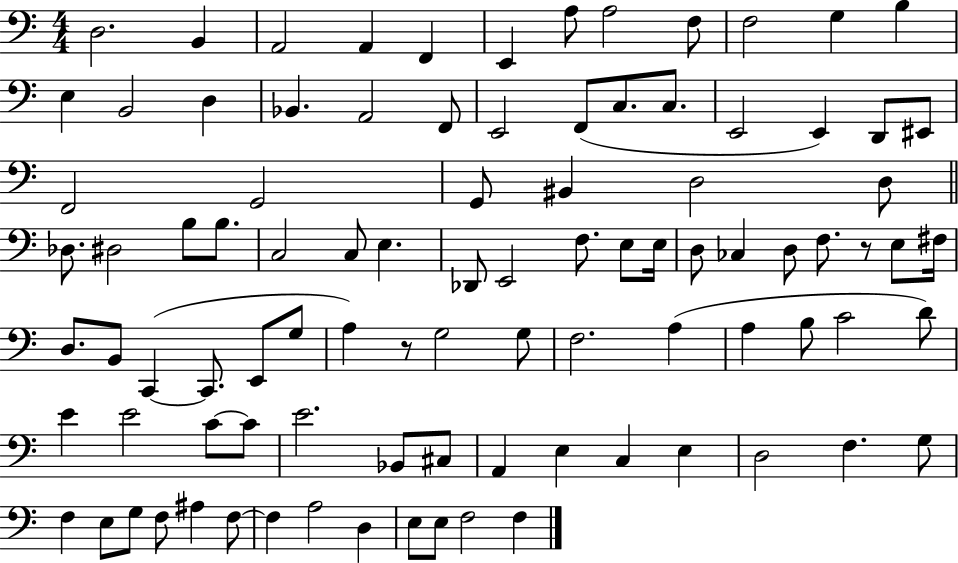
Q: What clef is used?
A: bass